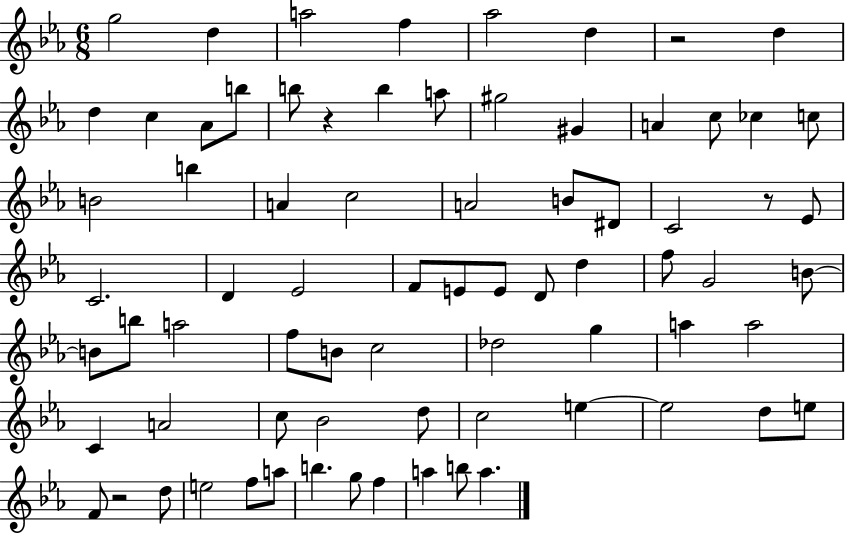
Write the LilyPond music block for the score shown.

{
  \clef treble
  \numericTimeSignature
  \time 6/8
  \key ees \major
  g''2 d''4 | a''2 f''4 | aes''2 d''4 | r2 d''4 | \break d''4 c''4 aes'8 b''8 | b''8 r4 b''4 a''8 | gis''2 gis'4 | a'4 c''8 ces''4 c''8 | \break b'2 b''4 | a'4 c''2 | a'2 b'8 dis'8 | c'2 r8 ees'8 | \break c'2. | d'4 ees'2 | f'8 e'8 e'8 d'8 d''4 | f''8 g'2 b'8~ | \break b'8 b''8 a''2 | f''8 b'8 c''2 | des''2 g''4 | a''4 a''2 | \break c'4 a'2 | c''8 bes'2 d''8 | c''2 e''4~ | e''2 d''8 e''8 | \break f'8 r2 d''8 | e''2 f''8 a''8 | b''4. g''8 f''4 | a''4 b''8 a''4. | \break \bar "|."
}